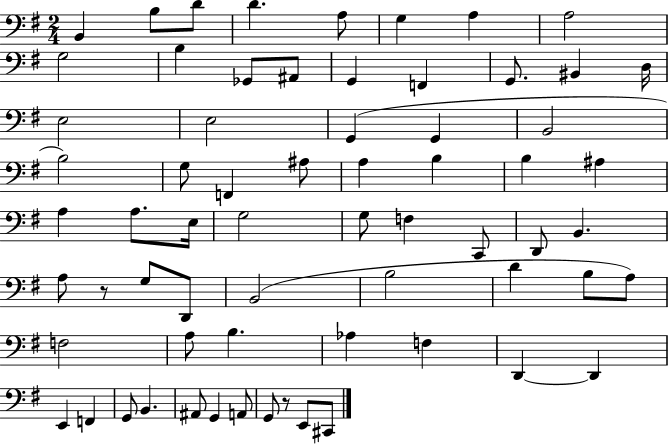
{
  \clef bass
  \numericTimeSignature
  \time 2/4
  \key g \major
  b,4 b8 d'8 | d'4. a8 | g4 a4 | a2 | \break g2 | b4 ges,8 ais,8 | g,4 f,4 | g,8. bis,4 d16 | \break e2 | e2 | g,4( g,4 | b,2 | \break b2) | g8 f,4 ais8 | a4 b4 | b4 ais4 | \break a4 a8. e16 | g2 | g8 f4 c,8 | d,8 b,4. | \break a8 r8 g8 d,8 | b,2( | b2 | d'4 b8 a8) | \break f2 | a8 b4. | aes4 f4 | d,4~ d,4 | \break e,4 f,4 | g,8 b,4. | ais,8 g,4 a,8 | g,8 r8 e,8 cis,8 | \break \bar "|."
}